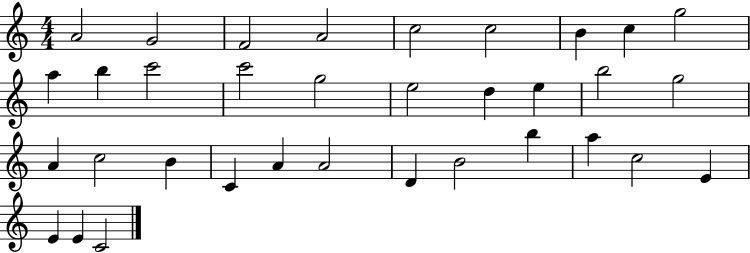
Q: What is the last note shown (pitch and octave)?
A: C4